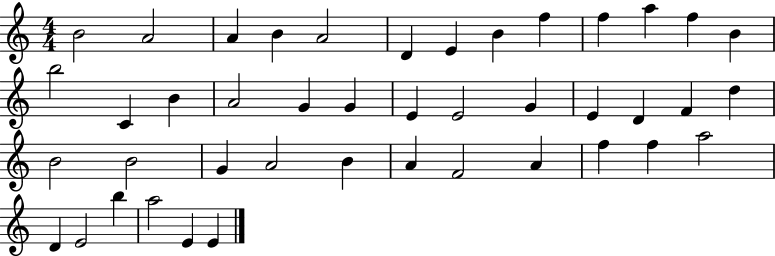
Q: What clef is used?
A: treble